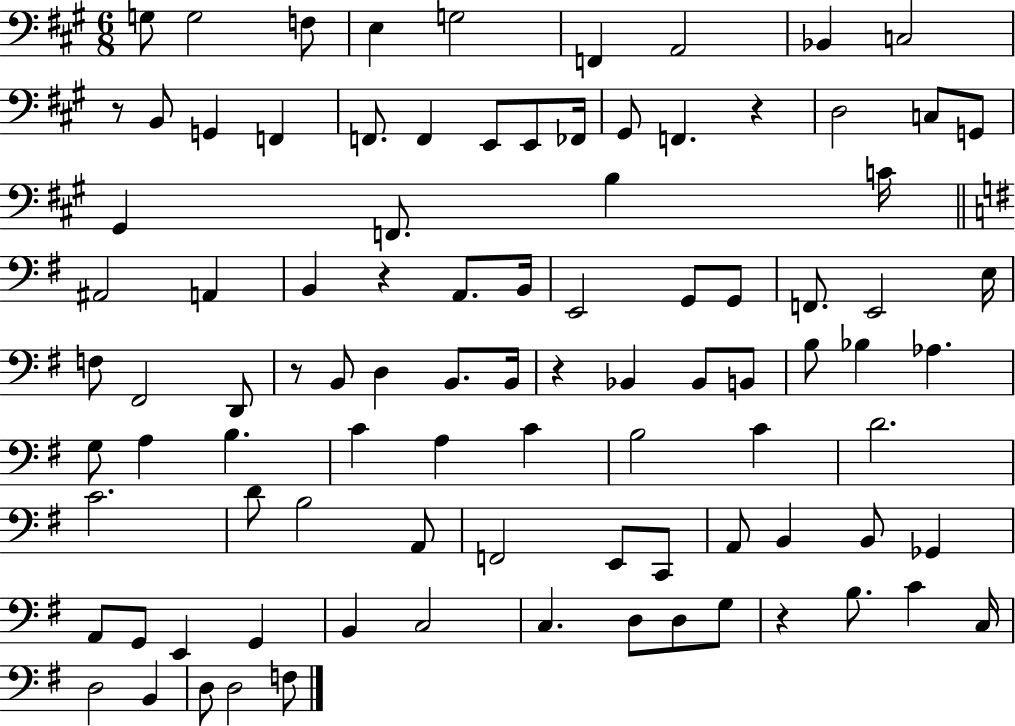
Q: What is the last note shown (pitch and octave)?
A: F3